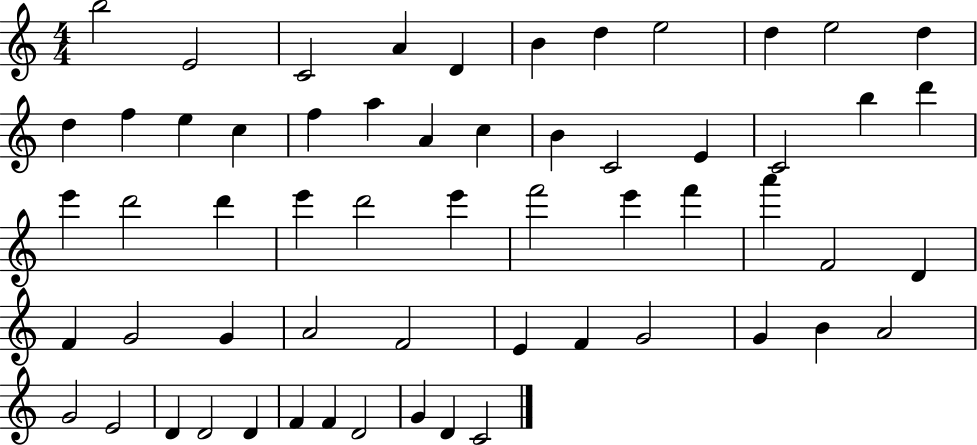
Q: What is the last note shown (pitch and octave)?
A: C4